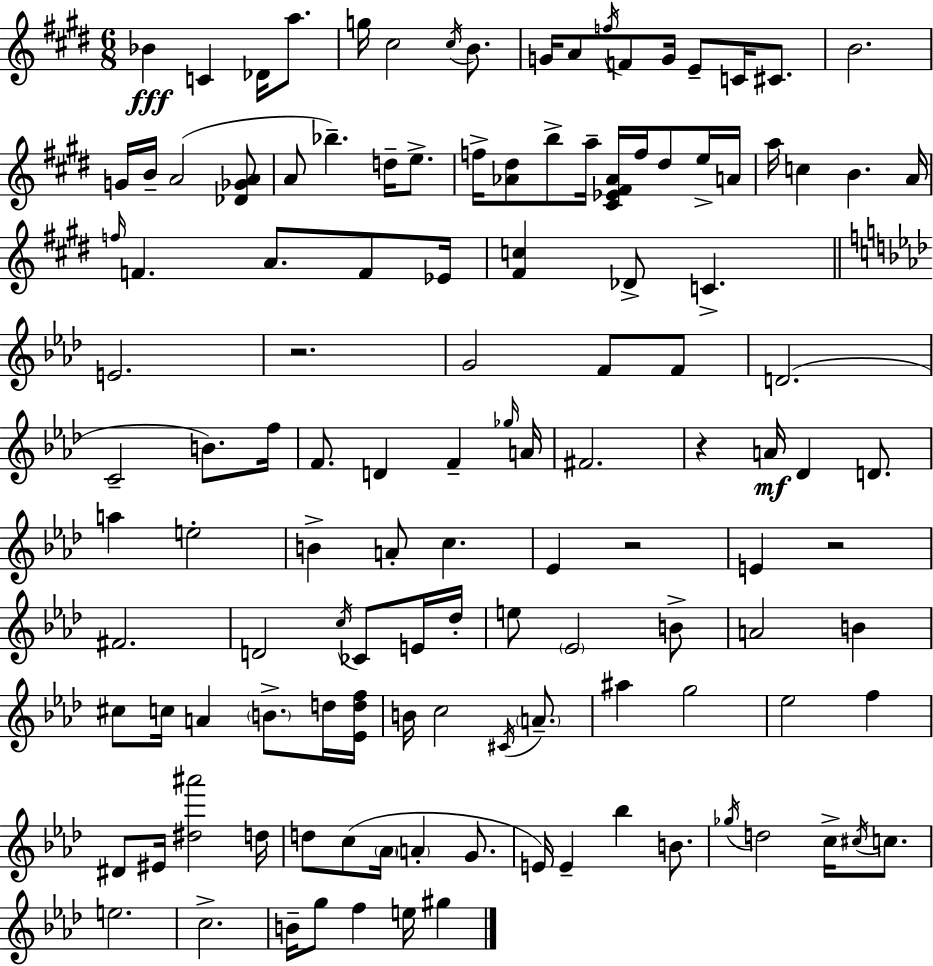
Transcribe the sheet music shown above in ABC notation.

X:1
T:
M:6/8
L:1/8
K:E
!fff!_B2 =C2 _D/2 a3/2 | =g/2 c4 {/c/2} B3/2 | =G/2 A {/=f/2} =F =G/2 !tenuto!E =C/2 ^C3/2 | B6 |
=G/2 !tenuto!B/2 (A4 [_D_GA] | A !tenuto!_b3) !tenuto!=d/2 !accent!e3/2 | !accent!=f/2 [_Ad] !accent!b !tenuto!=a/2 [C_E^F_A]/2 =f/2 d !accent!=e/2 =A/2 | a/2 =c2 B3 A/2 |
{=f/2} =F3 A3/2 =F _E/2 | [F=c]2 !accent!_D !accent!=C3 ||
K:Fm
=E6 | z6 | G4 F F | (=D6 |
!tenuto!C4 =B3/2) f/2 | F3/2 =D2 !tenuto!F2 {_g/2} =A/2 | ^F6 | z2 !mf!=A/2 D2 =D3/2 |
=a2 .=e4 | !accent!=B2 .=A c3 | E2 z4 | =E2 z4 |
^F6 | =D4 {/c/2} _C =E/2 ._d/2 | =e _E4 !accent!=B | =A4 =B2 |
^c =c/2 =A2 !accent!=B3/2 =d/2 [E=df]/2 | =B/2 c4 {/^C/2} !tenuto!=A3/2 | ^a2 g4 | e4 f2 |
^D ^E/2 [^d^a']4 =d/2 | =d (c A/2 .=A2 G3/2 | =E/2) !tenuto!=E2 b2 =B3/2 | {/_g/2} =d4 !accent!c/2 {/^c/2} =c3/2 |
=e6 | !accent!c6 | !tenuto!=B/2 g f2 =e/2 ^g2 |]